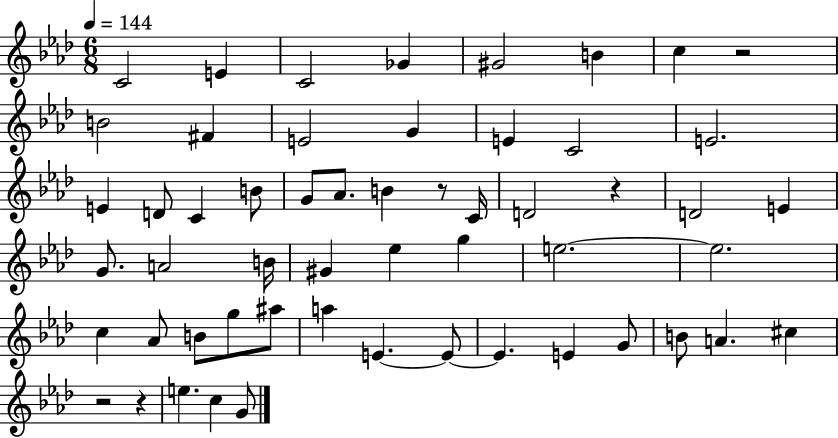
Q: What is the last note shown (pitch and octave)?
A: G4